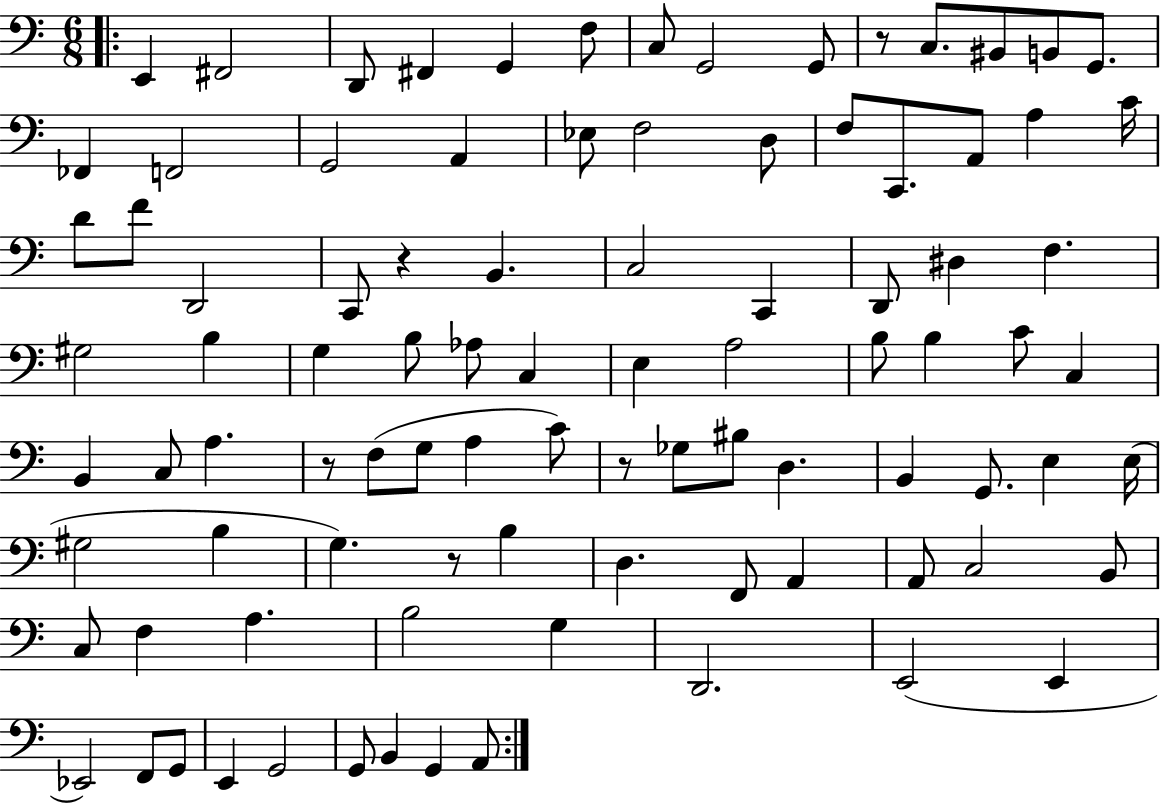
{
  \clef bass
  \numericTimeSignature
  \time 6/8
  \key c \major
  \repeat volta 2 { \bar ".|:" e,4 fis,2 | d,8 fis,4 g,4 f8 | c8 g,2 g,8 | r8 c8. bis,8 b,8 g,8. | \break fes,4 f,2 | g,2 a,4 | ees8 f2 d8 | f8 c,8. a,8 a4 c'16 | \break d'8 f'8 d,2 | c,8 r4 b,4. | c2 c,4 | d,8 dis4 f4. | \break gis2 b4 | g4 b8 aes8 c4 | e4 a2 | b8 b4 c'8 c4 | \break b,4 c8 a4. | r8 f8( g8 a4 c'8) | r8 ges8 bis8 d4. | b,4 g,8. e4 e16( | \break gis2 b4 | g4.) r8 b4 | d4. f,8 a,4 | a,8 c2 b,8 | \break c8 f4 a4. | b2 g4 | d,2. | e,2( e,4 | \break ees,2) f,8 g,8 | e,4 g,2 | g,8 b,4 g,4 a,8 | }
}